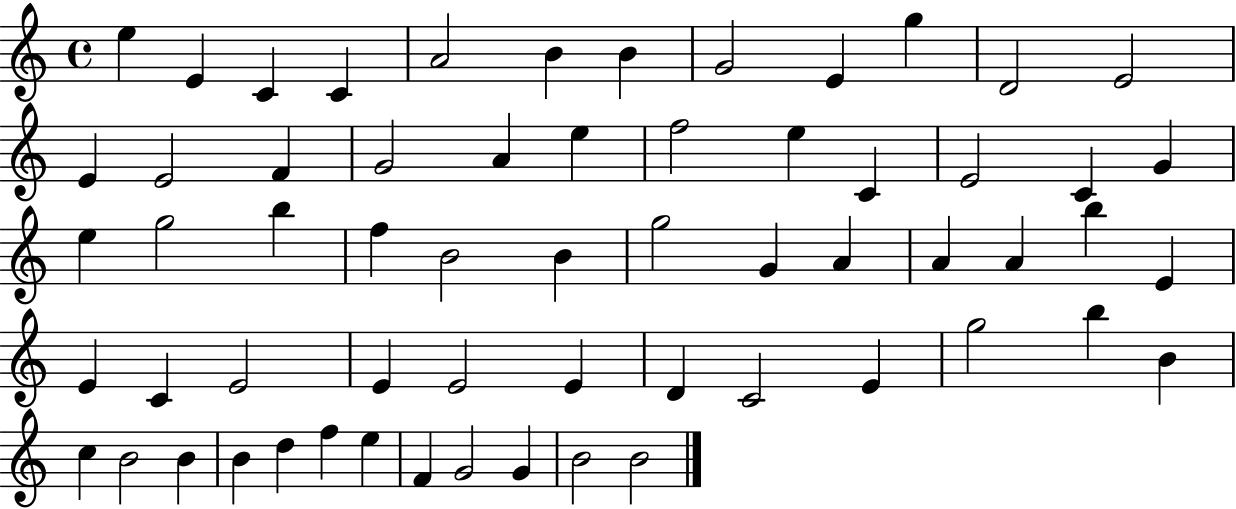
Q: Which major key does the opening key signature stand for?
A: C major